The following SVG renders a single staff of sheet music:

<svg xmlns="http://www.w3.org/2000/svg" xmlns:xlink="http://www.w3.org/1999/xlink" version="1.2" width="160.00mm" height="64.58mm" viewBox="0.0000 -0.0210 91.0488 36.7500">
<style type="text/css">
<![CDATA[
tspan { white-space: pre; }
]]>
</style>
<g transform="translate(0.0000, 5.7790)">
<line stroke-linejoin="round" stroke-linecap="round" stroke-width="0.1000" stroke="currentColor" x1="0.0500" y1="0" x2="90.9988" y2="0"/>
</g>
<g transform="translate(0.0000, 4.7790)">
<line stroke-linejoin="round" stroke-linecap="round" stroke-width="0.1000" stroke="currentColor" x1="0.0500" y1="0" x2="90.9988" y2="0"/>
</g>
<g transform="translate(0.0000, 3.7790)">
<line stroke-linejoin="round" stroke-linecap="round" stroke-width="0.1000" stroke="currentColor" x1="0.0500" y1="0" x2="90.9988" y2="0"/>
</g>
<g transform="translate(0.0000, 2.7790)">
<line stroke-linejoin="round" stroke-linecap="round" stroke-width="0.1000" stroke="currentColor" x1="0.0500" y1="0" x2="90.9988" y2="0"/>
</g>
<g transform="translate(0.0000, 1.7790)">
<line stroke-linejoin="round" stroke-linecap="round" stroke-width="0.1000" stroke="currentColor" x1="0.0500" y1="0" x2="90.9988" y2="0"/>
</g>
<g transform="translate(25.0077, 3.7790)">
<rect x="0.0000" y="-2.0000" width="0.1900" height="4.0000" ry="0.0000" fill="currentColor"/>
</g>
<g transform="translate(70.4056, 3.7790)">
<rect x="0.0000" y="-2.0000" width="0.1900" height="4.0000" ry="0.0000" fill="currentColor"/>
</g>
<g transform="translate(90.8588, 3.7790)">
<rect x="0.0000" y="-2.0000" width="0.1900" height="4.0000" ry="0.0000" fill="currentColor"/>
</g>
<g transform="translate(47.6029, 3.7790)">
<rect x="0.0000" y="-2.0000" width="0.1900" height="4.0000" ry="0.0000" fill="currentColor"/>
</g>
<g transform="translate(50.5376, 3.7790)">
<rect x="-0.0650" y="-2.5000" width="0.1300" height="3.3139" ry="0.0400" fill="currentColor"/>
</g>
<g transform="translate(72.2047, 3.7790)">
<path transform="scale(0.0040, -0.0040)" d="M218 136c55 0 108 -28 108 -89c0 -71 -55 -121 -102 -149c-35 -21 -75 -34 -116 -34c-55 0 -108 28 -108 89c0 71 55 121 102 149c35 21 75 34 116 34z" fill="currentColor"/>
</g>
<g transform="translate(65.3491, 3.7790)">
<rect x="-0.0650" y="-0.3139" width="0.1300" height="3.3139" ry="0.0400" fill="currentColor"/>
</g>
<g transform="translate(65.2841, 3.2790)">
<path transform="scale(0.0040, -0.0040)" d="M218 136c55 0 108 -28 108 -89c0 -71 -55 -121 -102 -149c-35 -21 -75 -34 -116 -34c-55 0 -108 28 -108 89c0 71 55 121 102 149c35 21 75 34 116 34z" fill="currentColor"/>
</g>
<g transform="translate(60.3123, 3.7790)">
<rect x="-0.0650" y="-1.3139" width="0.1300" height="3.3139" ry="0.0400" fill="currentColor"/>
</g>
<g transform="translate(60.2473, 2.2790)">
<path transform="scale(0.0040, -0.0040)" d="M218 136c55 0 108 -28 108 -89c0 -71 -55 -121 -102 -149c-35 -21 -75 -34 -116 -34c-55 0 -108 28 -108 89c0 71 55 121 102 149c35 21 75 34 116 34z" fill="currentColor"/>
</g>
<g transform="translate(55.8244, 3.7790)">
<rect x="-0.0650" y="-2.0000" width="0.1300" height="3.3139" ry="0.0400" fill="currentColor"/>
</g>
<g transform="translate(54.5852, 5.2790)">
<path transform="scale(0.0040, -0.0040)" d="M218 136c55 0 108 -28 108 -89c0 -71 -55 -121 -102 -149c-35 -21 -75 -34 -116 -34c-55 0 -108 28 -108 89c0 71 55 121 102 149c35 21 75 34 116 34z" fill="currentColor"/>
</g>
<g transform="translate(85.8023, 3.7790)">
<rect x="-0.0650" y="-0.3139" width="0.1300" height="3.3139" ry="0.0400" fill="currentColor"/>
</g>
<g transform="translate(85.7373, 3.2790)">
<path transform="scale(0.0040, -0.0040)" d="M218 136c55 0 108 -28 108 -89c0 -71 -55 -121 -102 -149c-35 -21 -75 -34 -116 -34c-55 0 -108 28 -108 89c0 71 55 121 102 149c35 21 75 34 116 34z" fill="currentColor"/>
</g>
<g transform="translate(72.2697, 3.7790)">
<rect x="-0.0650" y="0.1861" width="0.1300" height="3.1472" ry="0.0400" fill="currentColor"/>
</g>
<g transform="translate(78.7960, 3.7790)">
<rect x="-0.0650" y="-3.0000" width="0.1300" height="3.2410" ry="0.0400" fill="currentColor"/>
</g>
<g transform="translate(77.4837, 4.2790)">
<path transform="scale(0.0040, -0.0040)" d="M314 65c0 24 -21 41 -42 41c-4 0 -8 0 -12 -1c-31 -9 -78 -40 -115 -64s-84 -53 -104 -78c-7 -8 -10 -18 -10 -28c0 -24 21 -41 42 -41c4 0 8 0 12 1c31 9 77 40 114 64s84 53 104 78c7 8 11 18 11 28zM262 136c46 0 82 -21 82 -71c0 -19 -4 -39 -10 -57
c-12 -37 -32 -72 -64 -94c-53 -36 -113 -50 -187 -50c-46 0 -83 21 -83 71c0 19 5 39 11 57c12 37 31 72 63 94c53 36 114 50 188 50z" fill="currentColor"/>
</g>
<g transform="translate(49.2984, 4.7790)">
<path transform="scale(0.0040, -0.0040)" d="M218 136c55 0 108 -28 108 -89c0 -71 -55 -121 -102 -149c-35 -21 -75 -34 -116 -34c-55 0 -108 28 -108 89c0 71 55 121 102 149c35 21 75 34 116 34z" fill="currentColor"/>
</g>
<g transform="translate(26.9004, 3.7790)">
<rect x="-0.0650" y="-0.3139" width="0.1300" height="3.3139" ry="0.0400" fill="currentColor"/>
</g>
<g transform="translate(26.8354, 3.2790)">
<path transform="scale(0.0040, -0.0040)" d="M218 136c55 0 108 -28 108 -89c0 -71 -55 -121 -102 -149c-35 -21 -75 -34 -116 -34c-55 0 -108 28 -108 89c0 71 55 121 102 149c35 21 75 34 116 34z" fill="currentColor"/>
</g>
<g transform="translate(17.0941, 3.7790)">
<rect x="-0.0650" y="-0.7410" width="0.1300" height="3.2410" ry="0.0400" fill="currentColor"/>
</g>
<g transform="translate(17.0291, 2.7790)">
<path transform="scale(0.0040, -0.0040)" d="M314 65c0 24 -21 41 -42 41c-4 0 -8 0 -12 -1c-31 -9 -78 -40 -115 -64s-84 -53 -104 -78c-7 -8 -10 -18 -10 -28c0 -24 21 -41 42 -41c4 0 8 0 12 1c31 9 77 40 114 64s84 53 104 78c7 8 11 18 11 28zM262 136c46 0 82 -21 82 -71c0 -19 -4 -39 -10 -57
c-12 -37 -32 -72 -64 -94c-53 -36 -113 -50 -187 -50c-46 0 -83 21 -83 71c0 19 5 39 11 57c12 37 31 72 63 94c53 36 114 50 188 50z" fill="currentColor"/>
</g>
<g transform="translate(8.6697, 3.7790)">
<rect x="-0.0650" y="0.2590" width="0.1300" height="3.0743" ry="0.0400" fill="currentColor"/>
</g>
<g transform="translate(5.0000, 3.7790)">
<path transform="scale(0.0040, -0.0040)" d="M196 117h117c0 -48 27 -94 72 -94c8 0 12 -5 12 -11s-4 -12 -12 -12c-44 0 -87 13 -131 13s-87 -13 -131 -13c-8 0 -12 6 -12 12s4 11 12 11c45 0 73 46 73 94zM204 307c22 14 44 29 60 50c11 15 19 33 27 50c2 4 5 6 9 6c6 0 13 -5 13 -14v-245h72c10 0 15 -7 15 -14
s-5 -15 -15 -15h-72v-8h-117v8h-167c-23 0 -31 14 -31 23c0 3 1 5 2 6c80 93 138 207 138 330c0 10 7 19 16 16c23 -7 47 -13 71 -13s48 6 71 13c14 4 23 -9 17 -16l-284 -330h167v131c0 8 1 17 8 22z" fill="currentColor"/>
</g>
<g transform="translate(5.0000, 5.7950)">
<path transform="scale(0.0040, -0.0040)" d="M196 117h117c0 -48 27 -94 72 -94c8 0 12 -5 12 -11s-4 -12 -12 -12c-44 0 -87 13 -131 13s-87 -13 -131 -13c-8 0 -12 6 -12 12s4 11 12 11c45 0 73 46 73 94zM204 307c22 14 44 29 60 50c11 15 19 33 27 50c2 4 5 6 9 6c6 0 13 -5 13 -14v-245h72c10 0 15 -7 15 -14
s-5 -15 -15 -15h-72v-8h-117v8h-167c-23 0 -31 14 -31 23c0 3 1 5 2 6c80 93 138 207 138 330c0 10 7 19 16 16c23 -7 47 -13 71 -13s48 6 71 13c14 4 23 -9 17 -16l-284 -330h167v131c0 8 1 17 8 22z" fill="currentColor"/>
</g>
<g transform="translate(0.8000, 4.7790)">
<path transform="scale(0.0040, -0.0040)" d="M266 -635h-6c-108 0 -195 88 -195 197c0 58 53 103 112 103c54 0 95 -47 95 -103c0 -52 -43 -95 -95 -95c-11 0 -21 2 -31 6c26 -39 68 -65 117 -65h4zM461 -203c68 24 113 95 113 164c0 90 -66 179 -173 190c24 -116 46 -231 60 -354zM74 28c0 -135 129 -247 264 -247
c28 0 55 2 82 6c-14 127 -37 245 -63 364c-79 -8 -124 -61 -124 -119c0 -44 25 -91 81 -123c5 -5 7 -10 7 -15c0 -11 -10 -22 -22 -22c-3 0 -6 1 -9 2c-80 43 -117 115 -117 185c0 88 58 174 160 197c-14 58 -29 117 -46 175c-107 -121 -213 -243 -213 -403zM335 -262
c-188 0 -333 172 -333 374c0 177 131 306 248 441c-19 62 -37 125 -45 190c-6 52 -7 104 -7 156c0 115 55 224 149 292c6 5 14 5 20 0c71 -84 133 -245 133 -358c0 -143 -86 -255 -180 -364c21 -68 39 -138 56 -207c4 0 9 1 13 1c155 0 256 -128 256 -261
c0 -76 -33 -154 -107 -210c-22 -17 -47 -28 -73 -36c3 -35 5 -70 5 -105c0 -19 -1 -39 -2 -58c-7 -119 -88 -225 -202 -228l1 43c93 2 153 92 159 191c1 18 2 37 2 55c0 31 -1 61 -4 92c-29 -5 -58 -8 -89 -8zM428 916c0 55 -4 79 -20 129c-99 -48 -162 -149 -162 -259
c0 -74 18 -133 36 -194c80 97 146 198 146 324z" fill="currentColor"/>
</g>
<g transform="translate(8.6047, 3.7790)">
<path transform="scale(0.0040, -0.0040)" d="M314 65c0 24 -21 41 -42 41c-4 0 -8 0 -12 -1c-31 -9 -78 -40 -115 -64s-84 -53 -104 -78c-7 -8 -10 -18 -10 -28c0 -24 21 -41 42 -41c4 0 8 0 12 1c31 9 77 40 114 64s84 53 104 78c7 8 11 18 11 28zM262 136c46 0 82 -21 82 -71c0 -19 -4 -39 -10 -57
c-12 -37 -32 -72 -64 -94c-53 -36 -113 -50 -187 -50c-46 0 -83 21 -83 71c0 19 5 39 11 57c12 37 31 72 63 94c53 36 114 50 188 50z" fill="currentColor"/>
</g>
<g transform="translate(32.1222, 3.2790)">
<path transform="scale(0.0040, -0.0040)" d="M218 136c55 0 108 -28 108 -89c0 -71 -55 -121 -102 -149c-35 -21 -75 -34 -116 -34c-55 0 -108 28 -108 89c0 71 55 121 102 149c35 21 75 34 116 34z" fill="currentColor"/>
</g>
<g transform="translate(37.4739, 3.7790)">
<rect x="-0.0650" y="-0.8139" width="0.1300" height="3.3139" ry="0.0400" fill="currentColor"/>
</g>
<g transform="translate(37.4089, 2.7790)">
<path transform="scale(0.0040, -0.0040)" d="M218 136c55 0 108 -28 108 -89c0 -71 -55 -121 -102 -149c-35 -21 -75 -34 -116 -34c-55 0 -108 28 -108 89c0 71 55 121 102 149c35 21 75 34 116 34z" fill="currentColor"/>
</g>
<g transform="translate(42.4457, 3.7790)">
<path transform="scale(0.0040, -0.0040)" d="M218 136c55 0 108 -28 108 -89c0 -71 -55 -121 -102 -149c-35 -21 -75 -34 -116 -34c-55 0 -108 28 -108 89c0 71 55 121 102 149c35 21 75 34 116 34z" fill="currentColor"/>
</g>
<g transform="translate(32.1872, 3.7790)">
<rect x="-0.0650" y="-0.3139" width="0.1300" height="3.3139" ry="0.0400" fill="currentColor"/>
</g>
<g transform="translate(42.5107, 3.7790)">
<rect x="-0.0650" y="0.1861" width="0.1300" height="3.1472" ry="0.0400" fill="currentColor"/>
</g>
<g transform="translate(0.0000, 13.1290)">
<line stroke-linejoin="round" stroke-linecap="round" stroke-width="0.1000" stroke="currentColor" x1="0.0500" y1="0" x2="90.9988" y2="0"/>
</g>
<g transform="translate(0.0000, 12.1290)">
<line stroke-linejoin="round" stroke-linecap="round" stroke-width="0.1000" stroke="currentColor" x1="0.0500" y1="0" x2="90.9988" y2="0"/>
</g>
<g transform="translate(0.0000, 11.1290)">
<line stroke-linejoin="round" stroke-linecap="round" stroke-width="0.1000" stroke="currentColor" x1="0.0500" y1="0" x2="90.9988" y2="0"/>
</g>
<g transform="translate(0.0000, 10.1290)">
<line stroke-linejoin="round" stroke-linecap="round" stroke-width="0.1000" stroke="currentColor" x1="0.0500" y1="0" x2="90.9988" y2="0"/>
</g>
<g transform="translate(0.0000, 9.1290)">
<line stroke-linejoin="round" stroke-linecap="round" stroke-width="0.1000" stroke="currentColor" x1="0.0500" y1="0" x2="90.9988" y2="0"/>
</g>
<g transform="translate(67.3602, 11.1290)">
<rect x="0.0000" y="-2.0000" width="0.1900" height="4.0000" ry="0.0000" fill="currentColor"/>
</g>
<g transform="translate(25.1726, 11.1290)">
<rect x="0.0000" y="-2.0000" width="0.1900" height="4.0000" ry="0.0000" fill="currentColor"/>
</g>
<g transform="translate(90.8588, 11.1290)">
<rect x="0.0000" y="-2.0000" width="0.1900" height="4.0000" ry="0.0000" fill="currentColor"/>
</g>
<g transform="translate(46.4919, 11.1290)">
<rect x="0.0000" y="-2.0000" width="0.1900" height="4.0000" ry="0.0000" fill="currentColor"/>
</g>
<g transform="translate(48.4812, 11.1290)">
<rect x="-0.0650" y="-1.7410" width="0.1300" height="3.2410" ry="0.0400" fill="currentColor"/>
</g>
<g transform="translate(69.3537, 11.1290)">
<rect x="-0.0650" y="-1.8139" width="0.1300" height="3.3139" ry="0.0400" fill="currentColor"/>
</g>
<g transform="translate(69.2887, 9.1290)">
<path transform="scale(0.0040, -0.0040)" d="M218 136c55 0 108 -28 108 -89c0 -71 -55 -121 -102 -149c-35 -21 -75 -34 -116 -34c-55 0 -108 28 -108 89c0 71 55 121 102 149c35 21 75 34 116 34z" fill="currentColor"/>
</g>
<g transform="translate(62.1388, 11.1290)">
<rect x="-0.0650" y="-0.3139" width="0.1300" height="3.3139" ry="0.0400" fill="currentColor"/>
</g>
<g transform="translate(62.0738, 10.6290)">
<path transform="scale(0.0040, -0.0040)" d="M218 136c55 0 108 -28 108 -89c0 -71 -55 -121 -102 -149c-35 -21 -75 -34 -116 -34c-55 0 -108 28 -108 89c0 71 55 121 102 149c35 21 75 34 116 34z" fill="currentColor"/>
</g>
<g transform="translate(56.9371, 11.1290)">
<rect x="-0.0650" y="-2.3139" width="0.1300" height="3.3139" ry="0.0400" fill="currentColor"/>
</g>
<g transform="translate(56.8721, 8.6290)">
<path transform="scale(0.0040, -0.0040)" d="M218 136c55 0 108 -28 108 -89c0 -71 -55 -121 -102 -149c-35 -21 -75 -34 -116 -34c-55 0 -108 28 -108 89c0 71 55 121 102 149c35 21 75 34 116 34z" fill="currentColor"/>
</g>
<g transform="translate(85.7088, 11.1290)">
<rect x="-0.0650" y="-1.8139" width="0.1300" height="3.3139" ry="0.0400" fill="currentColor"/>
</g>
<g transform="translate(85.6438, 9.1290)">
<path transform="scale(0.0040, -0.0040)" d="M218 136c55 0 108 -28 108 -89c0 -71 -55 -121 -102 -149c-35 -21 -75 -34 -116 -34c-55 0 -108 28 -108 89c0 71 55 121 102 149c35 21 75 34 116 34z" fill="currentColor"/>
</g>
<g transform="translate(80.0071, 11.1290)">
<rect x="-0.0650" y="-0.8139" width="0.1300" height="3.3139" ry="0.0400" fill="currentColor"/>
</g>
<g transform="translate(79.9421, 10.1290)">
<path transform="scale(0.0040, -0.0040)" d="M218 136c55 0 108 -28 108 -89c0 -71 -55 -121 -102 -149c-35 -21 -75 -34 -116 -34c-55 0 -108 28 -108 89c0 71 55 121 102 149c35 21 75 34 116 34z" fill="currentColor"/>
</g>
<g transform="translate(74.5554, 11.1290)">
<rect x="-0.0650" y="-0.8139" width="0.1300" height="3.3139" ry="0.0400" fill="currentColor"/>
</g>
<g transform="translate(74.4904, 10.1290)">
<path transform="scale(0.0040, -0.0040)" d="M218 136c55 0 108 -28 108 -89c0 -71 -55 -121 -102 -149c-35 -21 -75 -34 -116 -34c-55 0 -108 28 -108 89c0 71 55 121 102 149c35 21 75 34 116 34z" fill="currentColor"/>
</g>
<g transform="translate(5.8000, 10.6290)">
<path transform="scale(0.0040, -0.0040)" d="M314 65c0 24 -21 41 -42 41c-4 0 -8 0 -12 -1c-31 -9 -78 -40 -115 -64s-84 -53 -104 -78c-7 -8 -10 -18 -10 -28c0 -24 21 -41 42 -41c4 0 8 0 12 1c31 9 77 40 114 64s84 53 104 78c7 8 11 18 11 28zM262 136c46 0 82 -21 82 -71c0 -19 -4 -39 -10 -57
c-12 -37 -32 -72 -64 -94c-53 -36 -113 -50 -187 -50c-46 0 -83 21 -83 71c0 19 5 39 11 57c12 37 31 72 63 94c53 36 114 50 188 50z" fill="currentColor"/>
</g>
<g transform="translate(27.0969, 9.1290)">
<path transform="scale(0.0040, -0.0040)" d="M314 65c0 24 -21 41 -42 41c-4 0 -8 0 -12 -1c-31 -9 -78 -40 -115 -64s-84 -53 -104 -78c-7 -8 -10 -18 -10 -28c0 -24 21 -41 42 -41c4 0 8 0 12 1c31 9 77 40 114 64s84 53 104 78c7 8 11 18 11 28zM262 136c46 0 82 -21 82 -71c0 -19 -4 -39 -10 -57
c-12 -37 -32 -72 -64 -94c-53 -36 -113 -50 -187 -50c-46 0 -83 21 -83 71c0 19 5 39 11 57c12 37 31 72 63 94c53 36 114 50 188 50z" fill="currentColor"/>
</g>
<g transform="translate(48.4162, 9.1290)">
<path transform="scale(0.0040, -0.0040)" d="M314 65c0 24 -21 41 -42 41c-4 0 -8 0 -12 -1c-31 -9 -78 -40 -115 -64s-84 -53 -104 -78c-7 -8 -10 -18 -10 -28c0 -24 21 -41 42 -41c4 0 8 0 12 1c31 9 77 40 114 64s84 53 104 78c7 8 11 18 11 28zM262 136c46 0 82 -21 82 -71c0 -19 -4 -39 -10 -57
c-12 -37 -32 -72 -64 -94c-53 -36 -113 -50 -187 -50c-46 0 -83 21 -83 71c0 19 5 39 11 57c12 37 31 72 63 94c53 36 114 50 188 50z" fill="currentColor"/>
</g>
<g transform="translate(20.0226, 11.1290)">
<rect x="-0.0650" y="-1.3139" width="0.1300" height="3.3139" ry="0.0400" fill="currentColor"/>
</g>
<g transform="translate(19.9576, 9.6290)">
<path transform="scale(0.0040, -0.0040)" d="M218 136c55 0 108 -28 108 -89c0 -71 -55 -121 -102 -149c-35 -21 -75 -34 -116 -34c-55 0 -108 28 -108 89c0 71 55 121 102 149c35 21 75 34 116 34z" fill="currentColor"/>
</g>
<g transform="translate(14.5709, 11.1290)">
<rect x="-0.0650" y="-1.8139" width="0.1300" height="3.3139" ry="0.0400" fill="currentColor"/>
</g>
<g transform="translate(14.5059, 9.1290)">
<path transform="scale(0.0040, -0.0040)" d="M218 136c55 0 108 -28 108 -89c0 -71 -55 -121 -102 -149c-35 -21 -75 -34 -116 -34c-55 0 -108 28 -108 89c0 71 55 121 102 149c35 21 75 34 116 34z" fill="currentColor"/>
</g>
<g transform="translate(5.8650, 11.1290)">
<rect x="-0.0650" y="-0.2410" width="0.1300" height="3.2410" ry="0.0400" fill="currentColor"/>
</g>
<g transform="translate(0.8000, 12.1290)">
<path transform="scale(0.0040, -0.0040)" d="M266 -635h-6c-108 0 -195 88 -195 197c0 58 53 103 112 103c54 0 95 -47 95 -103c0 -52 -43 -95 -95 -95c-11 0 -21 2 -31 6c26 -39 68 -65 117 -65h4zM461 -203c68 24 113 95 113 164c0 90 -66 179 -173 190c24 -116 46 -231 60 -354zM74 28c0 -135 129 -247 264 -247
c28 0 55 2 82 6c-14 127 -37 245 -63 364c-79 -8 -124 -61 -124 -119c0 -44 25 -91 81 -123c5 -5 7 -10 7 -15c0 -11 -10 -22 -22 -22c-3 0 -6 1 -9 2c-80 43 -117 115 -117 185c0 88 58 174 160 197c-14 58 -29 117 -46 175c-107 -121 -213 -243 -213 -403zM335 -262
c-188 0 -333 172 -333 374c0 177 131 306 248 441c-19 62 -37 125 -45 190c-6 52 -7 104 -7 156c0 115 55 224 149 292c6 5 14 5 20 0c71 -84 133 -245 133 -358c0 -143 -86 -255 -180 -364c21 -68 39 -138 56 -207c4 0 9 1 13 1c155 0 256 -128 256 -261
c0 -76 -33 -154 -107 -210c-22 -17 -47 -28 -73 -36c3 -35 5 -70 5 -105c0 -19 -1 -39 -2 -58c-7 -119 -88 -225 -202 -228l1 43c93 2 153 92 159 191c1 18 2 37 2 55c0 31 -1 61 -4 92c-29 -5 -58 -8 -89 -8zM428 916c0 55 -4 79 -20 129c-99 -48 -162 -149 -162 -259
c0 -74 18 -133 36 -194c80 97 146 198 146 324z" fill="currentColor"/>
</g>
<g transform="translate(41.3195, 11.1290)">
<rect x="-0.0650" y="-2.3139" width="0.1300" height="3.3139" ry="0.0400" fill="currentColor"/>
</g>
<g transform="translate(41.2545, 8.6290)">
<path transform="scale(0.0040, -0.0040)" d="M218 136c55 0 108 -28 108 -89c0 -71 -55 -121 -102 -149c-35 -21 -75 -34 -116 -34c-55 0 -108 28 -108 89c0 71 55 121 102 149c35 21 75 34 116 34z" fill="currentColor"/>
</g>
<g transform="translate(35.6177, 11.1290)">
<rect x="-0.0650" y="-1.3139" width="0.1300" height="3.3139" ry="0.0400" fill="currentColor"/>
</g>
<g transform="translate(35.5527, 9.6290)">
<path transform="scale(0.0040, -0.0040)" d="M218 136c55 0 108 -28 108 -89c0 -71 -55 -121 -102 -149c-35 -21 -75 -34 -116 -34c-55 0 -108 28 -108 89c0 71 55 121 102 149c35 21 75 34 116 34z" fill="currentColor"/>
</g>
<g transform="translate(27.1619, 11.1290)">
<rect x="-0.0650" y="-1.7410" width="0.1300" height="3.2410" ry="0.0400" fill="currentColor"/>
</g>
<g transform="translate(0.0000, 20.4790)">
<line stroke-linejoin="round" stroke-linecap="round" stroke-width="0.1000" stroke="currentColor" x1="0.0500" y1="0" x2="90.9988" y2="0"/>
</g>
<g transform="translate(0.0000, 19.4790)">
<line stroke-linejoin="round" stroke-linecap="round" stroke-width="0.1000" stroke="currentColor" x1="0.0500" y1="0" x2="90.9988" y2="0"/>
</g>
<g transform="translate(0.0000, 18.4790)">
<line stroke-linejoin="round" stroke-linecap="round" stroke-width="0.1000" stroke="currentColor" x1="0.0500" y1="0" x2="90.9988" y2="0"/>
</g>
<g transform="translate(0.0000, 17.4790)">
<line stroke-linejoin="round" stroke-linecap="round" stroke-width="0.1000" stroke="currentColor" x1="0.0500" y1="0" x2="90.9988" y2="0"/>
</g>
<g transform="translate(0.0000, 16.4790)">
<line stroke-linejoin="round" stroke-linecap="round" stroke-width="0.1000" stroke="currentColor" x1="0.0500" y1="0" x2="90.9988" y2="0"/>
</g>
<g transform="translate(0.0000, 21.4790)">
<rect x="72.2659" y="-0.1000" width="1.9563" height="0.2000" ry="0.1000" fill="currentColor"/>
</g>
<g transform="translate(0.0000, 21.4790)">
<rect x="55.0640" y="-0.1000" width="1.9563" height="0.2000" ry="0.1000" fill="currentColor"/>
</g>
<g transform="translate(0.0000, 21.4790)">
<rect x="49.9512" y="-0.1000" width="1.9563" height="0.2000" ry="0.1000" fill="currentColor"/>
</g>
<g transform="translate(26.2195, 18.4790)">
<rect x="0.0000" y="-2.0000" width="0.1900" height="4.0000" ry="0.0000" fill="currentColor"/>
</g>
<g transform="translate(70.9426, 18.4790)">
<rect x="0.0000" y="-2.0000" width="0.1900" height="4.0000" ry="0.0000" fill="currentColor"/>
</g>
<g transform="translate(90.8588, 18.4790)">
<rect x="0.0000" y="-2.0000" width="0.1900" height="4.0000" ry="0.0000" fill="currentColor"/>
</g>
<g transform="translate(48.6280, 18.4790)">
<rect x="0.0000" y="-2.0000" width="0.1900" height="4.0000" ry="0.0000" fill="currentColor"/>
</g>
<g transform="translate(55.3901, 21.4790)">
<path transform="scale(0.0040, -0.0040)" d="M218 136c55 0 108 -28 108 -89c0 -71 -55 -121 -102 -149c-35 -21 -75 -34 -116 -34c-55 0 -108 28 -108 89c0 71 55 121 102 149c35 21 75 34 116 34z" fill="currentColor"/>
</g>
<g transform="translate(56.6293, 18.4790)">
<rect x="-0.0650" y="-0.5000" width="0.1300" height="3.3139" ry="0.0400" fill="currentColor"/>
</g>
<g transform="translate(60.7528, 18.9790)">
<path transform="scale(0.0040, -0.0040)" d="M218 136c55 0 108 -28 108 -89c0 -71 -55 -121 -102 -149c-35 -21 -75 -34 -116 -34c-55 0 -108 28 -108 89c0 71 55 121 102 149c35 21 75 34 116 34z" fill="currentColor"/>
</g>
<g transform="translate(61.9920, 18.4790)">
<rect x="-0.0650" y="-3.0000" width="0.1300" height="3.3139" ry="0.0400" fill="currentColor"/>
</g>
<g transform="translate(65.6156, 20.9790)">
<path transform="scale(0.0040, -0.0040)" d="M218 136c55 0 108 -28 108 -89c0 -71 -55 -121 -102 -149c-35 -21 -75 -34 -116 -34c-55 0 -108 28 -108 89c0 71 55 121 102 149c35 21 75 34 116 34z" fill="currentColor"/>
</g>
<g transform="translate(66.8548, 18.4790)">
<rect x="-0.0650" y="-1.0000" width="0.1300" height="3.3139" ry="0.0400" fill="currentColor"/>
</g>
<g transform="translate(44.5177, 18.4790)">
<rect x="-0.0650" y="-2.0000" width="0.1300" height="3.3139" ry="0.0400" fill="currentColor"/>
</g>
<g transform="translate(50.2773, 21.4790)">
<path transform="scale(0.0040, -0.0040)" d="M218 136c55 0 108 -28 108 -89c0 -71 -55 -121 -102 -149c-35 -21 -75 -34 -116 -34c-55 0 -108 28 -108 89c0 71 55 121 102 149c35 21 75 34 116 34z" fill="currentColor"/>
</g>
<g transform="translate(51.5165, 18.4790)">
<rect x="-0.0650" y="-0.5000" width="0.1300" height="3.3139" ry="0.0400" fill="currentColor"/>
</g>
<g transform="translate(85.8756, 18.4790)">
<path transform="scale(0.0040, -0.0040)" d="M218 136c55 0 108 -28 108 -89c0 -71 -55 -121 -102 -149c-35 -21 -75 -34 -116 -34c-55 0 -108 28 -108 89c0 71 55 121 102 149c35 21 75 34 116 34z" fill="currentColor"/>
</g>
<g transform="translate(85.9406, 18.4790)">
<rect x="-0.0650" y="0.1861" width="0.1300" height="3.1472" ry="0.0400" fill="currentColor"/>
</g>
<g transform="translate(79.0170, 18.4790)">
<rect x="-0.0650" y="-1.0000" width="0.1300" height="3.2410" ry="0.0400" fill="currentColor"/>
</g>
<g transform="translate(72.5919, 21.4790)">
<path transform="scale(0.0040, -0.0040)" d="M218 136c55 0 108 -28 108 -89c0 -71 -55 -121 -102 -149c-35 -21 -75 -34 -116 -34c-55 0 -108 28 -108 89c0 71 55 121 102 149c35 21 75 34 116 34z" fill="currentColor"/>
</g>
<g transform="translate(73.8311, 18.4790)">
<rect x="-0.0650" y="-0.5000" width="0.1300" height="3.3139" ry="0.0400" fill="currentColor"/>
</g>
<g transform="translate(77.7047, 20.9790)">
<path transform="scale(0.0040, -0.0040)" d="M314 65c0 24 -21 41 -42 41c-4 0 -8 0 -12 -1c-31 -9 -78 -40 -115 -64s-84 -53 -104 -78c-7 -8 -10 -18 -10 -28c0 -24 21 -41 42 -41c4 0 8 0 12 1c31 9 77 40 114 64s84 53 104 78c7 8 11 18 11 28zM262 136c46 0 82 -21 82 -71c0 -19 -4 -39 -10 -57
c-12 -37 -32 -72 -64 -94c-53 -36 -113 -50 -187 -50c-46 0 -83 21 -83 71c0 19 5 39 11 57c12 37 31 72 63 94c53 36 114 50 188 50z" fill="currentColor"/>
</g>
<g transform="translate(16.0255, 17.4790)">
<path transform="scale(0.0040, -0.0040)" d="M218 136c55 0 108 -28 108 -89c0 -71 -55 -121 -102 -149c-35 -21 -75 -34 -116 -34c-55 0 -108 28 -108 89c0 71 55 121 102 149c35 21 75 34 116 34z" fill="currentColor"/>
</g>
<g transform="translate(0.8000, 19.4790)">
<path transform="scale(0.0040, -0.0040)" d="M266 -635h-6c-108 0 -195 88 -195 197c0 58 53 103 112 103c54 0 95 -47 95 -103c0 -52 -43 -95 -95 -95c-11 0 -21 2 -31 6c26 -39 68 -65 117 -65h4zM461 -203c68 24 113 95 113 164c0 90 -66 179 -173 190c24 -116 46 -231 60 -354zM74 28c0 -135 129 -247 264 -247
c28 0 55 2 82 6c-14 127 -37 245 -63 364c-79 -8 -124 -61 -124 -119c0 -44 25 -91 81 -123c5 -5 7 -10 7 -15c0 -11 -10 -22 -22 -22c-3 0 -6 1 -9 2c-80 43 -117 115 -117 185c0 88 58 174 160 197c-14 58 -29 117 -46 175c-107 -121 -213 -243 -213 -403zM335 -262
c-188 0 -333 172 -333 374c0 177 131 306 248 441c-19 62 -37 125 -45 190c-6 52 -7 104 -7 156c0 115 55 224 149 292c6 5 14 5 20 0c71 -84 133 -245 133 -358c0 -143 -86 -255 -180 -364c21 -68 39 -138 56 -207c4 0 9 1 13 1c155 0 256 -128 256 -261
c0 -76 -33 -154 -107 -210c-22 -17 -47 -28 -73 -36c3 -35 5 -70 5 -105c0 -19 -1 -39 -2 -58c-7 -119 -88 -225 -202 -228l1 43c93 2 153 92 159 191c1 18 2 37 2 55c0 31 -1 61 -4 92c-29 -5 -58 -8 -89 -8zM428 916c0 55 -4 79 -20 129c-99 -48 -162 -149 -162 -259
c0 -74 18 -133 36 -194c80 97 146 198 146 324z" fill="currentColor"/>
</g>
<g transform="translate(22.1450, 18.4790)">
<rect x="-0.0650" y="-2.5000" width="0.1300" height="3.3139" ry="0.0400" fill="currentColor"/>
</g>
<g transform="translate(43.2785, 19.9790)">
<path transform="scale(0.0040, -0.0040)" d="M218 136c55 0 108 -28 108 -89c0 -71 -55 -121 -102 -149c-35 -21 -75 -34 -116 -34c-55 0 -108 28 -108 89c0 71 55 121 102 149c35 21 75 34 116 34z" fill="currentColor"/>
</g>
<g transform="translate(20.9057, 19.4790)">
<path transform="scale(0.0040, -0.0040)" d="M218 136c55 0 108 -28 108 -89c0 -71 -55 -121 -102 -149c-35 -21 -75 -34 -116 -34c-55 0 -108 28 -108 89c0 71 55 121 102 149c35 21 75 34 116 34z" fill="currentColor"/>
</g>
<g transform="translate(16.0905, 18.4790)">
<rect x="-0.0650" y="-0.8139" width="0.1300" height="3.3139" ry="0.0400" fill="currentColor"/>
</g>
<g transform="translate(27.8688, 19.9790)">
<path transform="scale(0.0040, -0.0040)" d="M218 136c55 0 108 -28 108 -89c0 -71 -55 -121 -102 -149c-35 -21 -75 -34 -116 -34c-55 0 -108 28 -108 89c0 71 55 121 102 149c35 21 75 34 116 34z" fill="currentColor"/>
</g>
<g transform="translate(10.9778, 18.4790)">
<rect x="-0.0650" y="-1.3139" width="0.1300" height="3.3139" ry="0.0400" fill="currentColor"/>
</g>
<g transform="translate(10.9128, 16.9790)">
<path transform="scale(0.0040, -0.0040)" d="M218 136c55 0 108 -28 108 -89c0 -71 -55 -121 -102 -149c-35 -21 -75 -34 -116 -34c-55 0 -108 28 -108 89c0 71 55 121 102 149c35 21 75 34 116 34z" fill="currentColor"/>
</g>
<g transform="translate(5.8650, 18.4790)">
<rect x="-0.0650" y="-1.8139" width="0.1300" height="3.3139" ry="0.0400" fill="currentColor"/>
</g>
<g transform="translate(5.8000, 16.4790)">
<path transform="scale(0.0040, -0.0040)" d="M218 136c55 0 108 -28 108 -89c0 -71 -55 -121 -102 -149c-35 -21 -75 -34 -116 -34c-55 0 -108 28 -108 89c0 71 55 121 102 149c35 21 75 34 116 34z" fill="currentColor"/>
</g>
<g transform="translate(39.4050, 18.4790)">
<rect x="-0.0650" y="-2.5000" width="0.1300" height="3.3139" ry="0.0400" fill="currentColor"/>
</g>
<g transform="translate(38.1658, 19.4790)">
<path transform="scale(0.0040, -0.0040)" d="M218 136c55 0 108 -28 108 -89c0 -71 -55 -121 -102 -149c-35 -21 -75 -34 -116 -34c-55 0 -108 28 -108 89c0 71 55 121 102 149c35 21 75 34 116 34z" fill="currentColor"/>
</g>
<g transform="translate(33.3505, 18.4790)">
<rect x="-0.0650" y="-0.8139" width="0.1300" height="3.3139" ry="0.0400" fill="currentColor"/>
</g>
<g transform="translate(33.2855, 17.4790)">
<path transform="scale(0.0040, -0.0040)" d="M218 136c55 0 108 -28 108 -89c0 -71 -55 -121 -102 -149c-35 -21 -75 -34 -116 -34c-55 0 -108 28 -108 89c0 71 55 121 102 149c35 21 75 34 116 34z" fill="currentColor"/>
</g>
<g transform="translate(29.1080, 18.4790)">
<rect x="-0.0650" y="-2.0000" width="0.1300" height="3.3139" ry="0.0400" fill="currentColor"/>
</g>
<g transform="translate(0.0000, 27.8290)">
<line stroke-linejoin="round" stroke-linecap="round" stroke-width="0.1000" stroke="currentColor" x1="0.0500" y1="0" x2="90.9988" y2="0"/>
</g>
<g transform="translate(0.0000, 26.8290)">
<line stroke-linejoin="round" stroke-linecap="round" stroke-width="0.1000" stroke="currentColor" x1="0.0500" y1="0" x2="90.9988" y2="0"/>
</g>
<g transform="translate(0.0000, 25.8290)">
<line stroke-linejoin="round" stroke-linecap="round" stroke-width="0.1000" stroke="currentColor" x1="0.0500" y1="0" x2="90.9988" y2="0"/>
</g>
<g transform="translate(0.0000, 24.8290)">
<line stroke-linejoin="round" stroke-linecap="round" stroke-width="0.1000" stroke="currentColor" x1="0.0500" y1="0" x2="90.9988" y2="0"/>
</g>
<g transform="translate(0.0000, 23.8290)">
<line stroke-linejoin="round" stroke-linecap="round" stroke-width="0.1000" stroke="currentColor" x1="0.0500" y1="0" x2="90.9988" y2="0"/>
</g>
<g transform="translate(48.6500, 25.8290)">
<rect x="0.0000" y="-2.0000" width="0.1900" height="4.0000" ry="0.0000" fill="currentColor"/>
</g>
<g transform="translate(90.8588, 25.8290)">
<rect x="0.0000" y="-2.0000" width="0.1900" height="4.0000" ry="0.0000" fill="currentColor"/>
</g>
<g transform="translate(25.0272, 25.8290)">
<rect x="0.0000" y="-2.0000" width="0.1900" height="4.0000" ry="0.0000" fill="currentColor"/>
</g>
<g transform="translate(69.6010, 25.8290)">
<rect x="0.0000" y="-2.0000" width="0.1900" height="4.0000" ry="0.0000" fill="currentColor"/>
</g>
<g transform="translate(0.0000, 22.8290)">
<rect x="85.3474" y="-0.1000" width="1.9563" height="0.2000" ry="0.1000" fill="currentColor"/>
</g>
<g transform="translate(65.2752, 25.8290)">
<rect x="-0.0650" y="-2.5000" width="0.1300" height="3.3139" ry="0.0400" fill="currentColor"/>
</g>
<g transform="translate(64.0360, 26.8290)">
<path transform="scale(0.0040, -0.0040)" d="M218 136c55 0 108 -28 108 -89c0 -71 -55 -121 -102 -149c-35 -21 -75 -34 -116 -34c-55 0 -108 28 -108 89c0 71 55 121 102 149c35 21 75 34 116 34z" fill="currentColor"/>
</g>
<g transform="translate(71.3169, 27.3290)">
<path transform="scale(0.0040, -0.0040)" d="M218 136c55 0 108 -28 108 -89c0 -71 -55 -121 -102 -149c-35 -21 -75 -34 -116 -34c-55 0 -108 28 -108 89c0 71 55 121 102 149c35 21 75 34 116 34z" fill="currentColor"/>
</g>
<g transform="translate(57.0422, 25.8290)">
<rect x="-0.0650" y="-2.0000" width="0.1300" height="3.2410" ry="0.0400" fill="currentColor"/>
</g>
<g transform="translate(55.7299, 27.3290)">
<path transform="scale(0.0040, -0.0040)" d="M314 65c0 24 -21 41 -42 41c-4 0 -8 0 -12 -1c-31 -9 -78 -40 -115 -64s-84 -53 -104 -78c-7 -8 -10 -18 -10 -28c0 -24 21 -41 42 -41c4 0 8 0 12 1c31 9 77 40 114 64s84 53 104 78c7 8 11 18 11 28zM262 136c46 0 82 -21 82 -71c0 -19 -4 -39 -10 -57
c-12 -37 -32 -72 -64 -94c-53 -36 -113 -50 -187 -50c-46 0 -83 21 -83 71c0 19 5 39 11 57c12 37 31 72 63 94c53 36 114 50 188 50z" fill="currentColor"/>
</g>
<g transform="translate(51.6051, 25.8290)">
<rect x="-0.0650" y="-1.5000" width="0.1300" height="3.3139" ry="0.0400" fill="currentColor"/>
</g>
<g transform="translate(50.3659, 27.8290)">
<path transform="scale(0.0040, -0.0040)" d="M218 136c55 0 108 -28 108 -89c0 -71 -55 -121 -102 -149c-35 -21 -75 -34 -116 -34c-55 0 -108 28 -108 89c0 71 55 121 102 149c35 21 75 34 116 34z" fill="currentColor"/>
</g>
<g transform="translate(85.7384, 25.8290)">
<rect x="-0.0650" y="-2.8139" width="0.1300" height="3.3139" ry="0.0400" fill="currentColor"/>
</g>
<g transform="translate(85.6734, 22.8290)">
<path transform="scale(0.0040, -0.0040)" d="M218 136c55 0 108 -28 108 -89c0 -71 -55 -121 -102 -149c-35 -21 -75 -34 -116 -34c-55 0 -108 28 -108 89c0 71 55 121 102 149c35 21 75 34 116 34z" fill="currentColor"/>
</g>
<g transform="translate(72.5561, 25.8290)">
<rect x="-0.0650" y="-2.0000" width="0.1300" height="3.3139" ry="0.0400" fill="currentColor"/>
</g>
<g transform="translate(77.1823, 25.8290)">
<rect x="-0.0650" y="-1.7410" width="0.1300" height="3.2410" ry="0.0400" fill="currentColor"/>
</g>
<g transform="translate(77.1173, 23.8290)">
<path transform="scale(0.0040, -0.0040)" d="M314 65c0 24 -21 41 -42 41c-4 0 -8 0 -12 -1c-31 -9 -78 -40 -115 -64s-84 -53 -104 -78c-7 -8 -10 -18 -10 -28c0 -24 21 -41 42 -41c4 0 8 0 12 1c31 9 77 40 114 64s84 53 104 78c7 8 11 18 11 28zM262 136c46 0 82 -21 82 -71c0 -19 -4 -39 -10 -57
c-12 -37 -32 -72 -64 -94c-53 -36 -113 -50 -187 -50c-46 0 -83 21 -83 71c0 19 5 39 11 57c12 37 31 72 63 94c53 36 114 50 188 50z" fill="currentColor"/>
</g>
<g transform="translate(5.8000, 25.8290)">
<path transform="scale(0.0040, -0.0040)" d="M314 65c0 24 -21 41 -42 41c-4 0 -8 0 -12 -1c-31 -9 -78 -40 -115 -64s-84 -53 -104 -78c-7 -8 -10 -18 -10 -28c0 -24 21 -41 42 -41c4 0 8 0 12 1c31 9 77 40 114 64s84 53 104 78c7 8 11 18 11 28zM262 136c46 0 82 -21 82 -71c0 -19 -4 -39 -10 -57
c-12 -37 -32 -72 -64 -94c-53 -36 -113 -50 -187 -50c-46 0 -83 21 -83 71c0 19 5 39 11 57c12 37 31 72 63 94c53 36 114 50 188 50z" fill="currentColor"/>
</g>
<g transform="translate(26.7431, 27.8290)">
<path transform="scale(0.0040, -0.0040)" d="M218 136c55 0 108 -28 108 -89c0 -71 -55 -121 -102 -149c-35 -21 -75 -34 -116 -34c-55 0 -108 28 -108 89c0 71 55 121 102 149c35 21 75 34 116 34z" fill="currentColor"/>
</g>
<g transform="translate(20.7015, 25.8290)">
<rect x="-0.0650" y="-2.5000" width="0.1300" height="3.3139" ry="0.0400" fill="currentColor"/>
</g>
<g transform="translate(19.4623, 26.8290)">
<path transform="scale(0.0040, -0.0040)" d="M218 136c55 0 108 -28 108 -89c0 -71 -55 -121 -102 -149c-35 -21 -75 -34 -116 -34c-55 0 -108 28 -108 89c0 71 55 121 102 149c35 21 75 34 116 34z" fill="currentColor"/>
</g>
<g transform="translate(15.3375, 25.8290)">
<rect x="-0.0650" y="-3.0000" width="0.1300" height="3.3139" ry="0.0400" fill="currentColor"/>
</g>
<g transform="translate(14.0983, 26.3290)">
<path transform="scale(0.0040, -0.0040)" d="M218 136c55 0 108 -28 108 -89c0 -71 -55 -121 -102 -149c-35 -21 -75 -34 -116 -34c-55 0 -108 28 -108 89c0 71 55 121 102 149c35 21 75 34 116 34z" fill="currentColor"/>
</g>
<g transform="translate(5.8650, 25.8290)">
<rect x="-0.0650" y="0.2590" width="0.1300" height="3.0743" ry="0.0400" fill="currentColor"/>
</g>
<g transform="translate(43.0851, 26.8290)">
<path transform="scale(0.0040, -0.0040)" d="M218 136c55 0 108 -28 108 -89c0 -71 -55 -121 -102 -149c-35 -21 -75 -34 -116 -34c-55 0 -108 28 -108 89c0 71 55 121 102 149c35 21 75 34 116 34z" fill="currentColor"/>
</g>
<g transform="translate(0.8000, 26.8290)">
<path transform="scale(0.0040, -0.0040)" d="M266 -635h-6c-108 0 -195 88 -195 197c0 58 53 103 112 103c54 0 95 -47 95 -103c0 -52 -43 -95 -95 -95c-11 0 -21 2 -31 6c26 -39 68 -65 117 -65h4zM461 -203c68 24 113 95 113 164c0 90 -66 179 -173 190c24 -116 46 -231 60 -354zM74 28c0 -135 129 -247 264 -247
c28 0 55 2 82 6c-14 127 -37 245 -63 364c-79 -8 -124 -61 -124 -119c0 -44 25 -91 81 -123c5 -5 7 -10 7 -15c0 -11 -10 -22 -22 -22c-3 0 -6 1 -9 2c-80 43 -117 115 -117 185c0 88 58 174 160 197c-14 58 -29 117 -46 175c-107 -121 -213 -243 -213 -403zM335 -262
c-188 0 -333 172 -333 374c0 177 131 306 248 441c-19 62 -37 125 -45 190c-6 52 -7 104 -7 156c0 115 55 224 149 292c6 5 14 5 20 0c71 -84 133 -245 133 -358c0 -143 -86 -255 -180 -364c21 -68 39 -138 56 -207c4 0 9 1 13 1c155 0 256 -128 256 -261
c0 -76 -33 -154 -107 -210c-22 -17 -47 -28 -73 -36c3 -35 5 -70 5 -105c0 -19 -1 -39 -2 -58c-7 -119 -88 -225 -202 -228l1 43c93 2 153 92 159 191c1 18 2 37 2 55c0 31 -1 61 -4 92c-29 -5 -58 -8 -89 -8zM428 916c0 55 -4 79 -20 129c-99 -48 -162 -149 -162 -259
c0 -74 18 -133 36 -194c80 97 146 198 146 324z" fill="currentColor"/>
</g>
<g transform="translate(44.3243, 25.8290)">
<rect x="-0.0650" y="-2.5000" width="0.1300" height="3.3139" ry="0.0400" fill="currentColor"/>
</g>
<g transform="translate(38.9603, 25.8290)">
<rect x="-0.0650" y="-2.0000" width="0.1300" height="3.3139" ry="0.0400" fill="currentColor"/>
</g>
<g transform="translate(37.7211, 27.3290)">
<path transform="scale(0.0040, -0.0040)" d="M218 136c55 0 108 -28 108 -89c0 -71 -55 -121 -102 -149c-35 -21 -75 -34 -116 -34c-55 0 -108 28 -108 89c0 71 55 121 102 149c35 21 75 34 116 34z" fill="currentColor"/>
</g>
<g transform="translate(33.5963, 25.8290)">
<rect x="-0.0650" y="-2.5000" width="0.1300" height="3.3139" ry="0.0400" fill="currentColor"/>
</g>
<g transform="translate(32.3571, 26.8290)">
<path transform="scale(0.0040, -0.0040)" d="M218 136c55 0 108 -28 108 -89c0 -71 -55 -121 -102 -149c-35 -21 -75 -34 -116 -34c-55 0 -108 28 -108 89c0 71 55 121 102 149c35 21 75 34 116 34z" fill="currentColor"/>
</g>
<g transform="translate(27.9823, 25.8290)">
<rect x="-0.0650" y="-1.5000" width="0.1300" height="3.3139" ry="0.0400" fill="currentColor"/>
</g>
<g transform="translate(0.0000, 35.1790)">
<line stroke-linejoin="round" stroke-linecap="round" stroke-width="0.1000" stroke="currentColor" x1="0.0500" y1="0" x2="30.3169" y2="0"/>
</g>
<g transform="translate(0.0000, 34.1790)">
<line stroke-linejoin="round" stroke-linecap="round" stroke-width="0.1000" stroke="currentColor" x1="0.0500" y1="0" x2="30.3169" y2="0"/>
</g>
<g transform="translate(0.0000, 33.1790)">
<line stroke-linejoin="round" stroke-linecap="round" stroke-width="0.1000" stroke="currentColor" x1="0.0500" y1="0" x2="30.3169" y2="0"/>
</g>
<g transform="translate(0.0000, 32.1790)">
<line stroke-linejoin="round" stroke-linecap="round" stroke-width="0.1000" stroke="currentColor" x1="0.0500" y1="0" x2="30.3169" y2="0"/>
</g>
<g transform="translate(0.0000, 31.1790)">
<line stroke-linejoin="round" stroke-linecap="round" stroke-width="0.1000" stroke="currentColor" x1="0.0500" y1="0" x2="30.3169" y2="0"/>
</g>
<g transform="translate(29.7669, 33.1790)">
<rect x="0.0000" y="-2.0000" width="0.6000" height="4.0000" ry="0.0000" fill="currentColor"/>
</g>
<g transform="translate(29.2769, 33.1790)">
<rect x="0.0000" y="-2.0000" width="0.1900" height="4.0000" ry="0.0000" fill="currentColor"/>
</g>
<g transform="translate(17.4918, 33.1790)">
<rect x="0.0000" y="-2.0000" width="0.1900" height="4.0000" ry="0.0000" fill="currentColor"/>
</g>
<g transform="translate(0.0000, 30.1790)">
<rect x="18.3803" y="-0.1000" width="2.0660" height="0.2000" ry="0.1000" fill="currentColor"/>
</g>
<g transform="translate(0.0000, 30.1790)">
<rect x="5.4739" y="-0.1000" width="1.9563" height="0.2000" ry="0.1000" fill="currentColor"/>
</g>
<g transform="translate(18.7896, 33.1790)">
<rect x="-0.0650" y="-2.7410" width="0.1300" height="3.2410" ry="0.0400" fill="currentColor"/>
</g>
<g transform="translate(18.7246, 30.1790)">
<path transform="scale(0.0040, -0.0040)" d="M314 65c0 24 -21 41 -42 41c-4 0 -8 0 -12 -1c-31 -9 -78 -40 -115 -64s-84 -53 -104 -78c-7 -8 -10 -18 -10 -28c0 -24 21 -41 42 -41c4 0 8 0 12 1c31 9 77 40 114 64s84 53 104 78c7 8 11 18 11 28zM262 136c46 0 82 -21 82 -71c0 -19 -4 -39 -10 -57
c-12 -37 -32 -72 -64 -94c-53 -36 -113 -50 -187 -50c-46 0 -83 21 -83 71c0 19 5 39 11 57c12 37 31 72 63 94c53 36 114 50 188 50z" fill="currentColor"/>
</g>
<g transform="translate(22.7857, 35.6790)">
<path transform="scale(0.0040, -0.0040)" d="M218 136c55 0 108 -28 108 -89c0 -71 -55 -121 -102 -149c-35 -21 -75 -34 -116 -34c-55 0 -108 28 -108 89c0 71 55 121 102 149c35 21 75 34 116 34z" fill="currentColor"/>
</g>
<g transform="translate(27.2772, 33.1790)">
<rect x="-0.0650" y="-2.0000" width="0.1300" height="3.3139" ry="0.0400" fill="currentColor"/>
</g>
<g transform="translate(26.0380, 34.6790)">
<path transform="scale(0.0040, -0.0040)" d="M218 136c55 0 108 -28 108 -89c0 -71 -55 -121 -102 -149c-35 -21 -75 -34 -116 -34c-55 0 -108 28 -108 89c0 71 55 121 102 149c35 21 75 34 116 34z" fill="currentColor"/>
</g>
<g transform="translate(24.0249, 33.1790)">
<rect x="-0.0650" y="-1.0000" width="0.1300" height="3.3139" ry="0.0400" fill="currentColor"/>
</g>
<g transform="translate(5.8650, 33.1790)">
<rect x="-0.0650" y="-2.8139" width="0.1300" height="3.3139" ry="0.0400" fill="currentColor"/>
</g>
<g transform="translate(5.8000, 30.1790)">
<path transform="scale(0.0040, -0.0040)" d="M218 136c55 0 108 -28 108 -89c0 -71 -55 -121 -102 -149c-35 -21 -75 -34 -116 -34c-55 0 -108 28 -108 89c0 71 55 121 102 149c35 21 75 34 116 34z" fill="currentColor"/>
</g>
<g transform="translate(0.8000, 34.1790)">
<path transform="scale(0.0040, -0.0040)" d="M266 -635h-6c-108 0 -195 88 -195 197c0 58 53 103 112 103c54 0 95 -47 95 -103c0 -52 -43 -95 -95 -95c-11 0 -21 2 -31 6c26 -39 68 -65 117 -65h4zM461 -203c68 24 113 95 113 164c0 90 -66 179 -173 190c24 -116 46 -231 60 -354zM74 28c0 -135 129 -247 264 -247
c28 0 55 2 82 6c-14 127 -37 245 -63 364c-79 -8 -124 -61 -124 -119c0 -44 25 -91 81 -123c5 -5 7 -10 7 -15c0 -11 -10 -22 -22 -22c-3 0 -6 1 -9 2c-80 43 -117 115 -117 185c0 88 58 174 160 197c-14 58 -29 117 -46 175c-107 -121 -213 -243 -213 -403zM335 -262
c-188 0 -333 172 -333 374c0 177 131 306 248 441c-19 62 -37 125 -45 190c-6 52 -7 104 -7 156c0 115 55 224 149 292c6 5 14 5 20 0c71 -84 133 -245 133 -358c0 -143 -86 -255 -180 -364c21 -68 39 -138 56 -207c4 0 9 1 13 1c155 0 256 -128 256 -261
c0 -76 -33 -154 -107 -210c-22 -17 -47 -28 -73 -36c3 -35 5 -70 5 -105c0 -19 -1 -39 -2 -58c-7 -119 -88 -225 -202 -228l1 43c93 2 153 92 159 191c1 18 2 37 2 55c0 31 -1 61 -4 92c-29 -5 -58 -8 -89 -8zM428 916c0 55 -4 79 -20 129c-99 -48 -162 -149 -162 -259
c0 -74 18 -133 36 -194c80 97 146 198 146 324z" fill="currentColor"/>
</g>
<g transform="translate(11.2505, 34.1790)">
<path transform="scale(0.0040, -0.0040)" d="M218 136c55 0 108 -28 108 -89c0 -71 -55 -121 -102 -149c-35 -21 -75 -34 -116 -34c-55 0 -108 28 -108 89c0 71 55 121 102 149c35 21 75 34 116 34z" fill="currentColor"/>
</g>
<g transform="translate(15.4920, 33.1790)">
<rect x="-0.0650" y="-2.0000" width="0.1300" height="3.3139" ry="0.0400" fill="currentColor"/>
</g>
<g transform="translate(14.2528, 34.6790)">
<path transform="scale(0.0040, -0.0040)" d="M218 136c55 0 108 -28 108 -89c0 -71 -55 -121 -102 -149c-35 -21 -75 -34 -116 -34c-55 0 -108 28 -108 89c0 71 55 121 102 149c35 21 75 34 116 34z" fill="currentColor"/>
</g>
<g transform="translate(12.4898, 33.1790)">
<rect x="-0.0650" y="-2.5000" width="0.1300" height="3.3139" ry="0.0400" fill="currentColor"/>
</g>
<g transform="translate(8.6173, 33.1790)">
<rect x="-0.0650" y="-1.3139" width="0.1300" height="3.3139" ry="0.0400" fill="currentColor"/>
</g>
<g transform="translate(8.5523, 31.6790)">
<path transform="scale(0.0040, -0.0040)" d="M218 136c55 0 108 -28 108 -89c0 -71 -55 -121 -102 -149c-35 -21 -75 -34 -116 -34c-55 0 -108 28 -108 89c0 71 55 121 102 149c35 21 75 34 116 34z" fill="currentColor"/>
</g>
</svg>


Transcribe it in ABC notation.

X:1
T:
M:4/4
L:1/8
K:C
B4 d4 | c2 c2 d2 B2 | G2 F2 e2 c2 | B2 A4 c2 |
c4 f2 e2 | f4 e2 g2 | f4 g2 c2 | f2 d2 d2 f2 |
f2 e2 d2 G2 | F2 d2 G2 F2 | C2 C2 A2 D2 | C2 D4 B2 |
B4 A2 G2 | E2 G2 F2 G2 | E2 F4 G2 | F2 f4 a2 |
a2 e2 G2 F2 | a4 D2 F2 |]